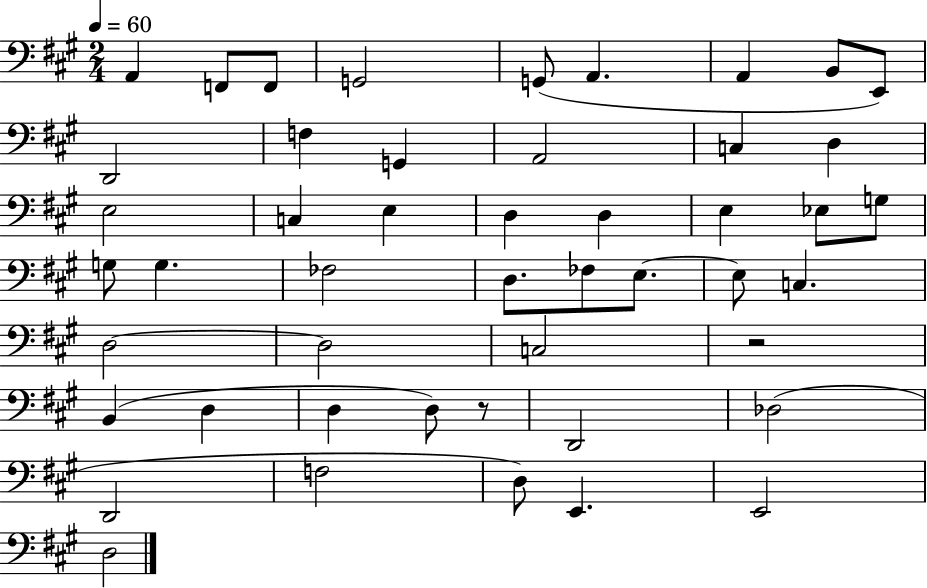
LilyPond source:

{
  \clef bass
  \numericTimeSignature
  \time 2/4
  \key a \major
  \tempo 4 = 60
  a,4 f,8 f,8 | g,2 | g,8( a,4. | a,4 b,8 e,8) | \break d,2 | f4 g,4 | a,2 | c4 d4 | \break e2 | c4 e4 | d4 d4 | e4 ees8 g8 | \break g8 g4. | fes2 | d8. fes8 e8.~ | e8 c4. | \break d2~ | d2 | c2 | r2 | \break b,4( d4 | d4 d8) r8 | d,2 | des2( | \break d,2 | f2 | d8) e,4. | e,2 | \break d2 | \bar "|."
}